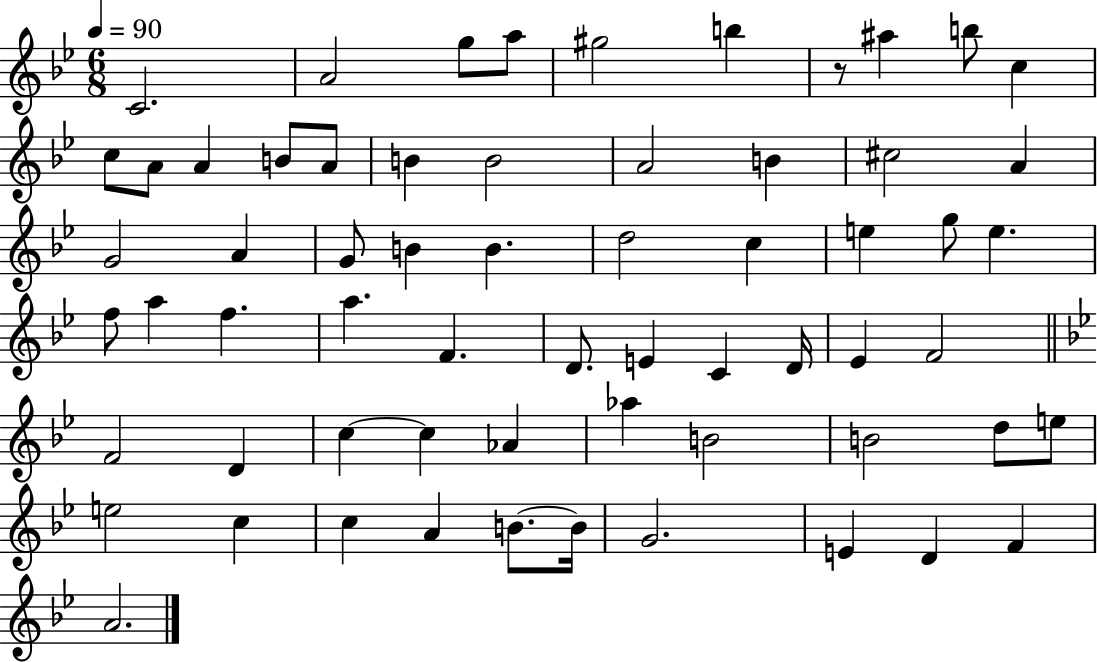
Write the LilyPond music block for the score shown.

{
  \clef treble
  \numericTimeSignature
  \time 6/8
  \key bes \major
  \tempo 4 = 90
  c'2. | a'2 g''8 a''8 | gis''2 b''4 | r8 ais''4 b''8 c''4 | \break c''8 a'8 a'4 b'8 a'8 | b'4 b'2 | a'2 b'4 | cis''2 a'4 | \break g'2 a'4 | g'8 b'4 b'4. | d''2 c''4 | e''4 g''8 e''4. | \break f''8 a''4 f''4. | a''4. f'4. | d'8. e'4 c'4 d'16 | ees'4 f'2 | \break \bar "||" \break \key bes \major f'2 d'4 | c''4~ c''4 aes'4 | aes''4 b'2 | b'2 d''8 e''8 | \break e''2 c''4 | c''4 a'4 b'8.~ b'16 | g'2. | e'4 d'4 f'4 | \break a'2. | \bar "|."
}